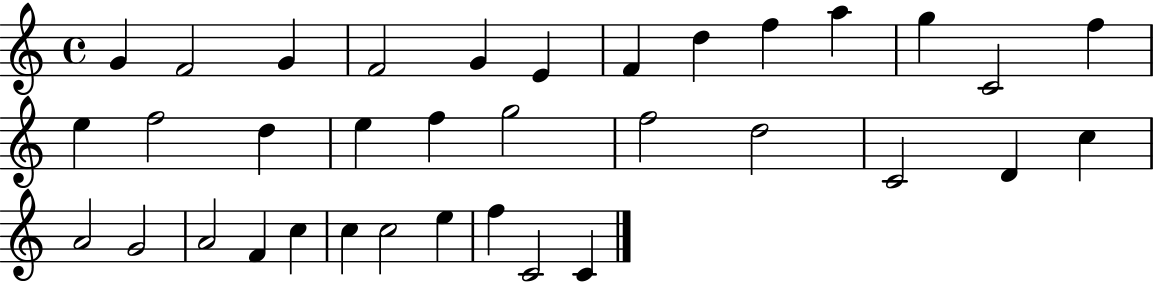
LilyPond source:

{
  \clef treble
  \time 4/4
  \defaultTimeSignature
  \key c \major
  g'4 f'2 g'4 | f'2 g'4 e'4 | f'4 d''4 f''4 a''4 | g''4 c'2 f''4 | \break e''4 f''2 d''4 | e''4 f''4 g''2 | f''2 d''2 | c'2 d'4 c''4 | \break a'2 g'2 | a'2 f'4 c''4 | c''4 c''2 e''4 | f''4 c'2 c'4 | \break \bar "|."
}